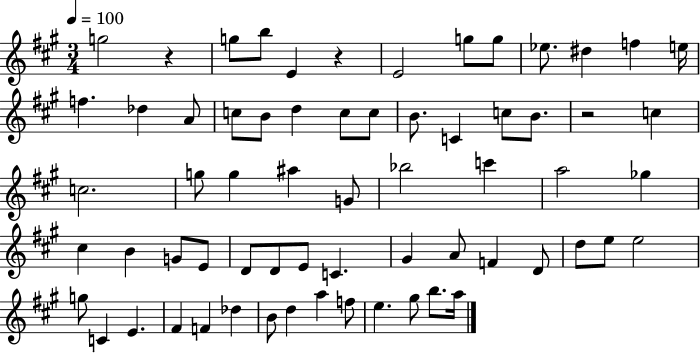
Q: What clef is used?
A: treble